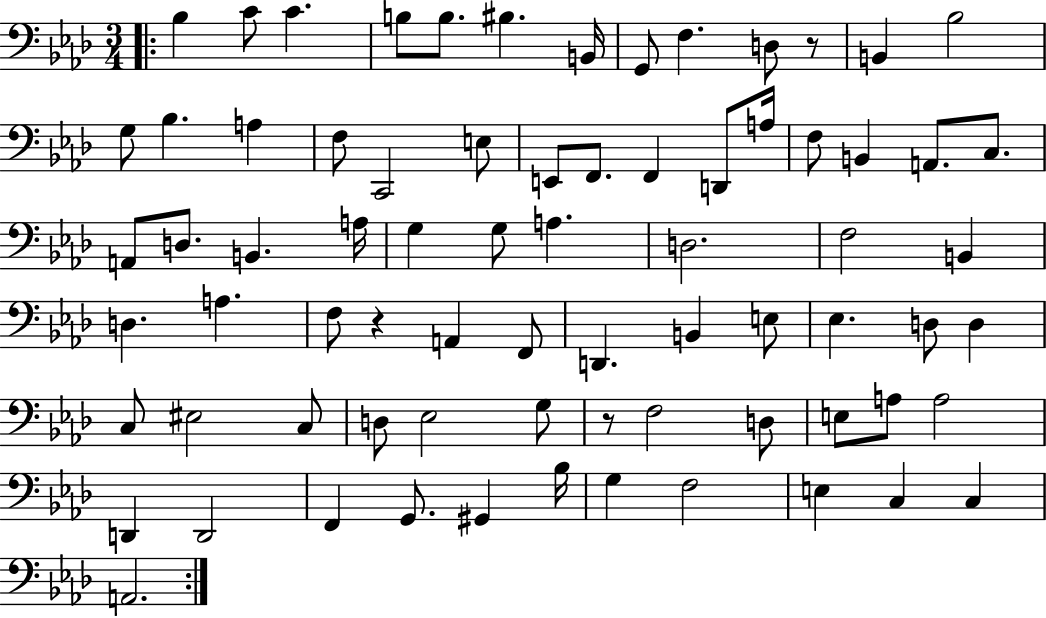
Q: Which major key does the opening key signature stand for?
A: Ab major